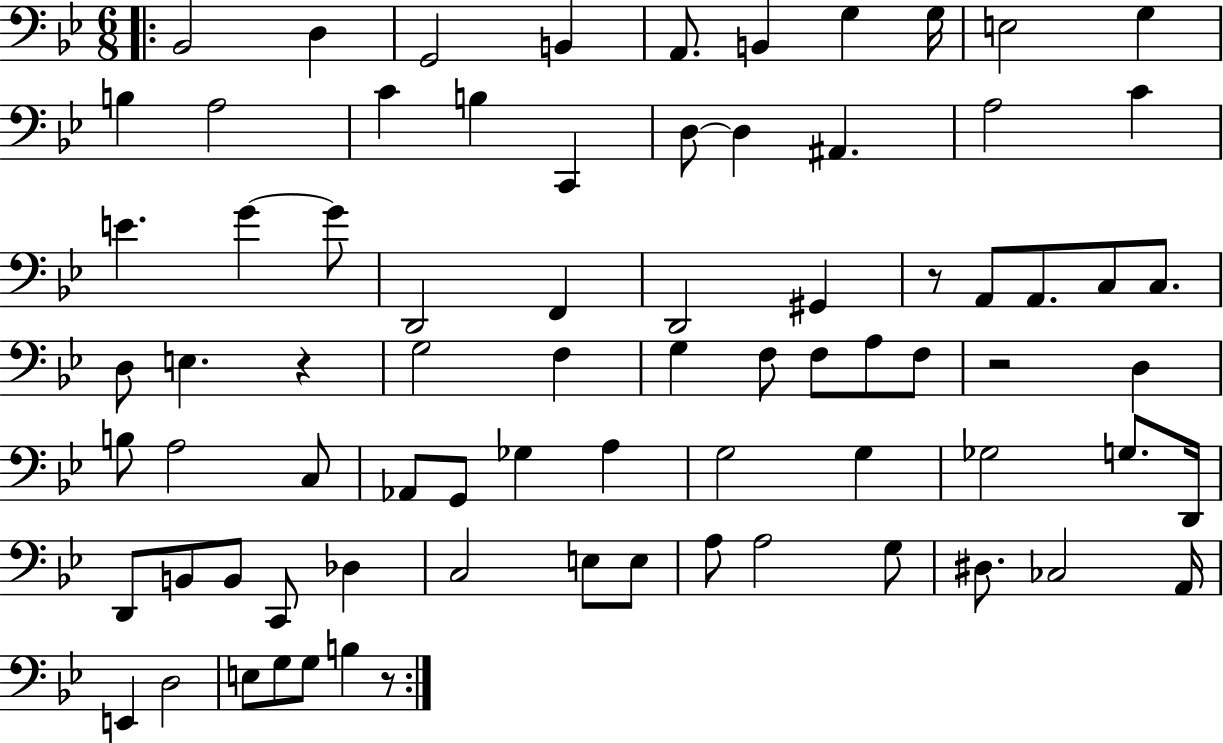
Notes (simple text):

Bb2/h D3/q G2/h B2/q A2/e. B2/q G3/q G3/s E3/h G3/q B3/q A3/h C4/q B3/q C2/q D3/e D3/q A#2/q. A3/h C4/q E4/q. G4/q G4/e D2/h F2/q D2/h G#2/q R/e A2/e A2/e. C3/e C3/e. D3/e E3/q. R/q G3/h F3/q G3/q F3/e F3/e A3/e F3/e R/h D3/q B3/e A3/h C3/e Ab2/e G2/e Gb3/q A3/q G3/h G3/q Gb3/h G3/e. D2/s D2/e B2/e B2/e C2/e Db3/q C3/h E3/e E3/e A3/e A3/h G3/e D#3/e. Cb3/h A2/s E2/q D3/h E3/e G3/e G3/e B3/q R/e